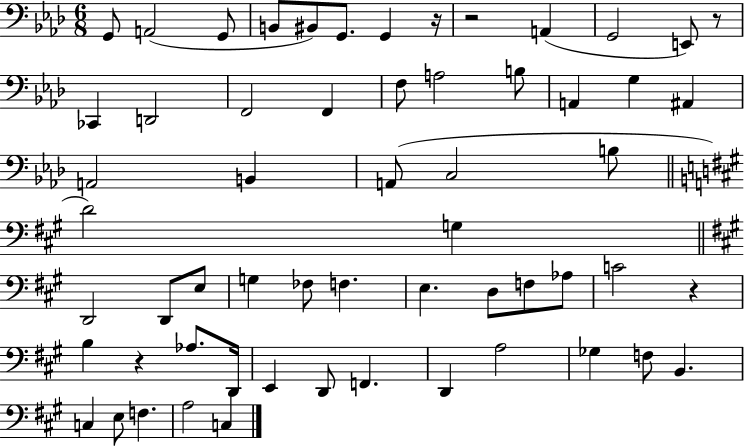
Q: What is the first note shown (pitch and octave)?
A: G2